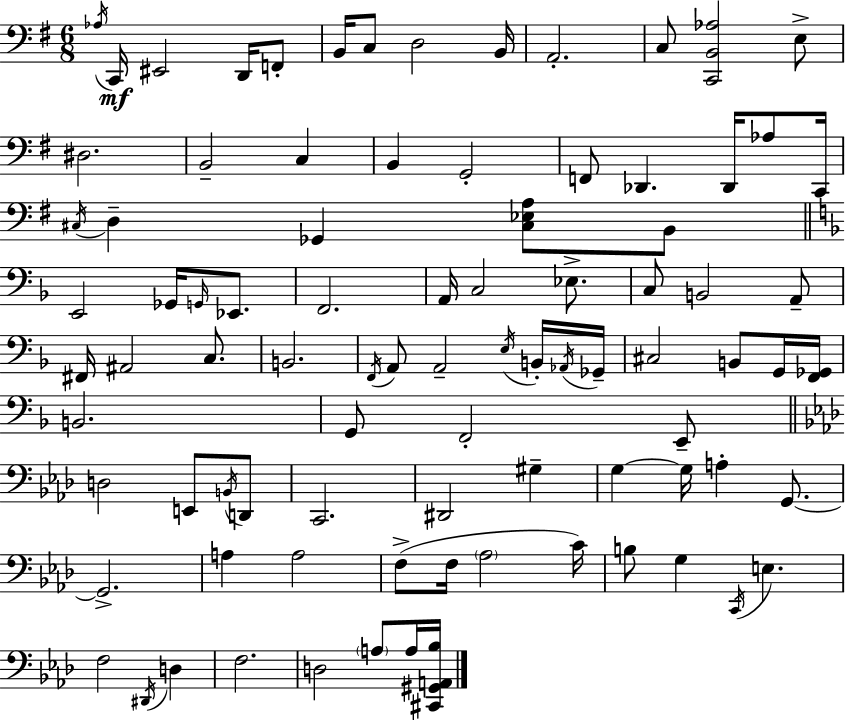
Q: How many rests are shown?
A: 0